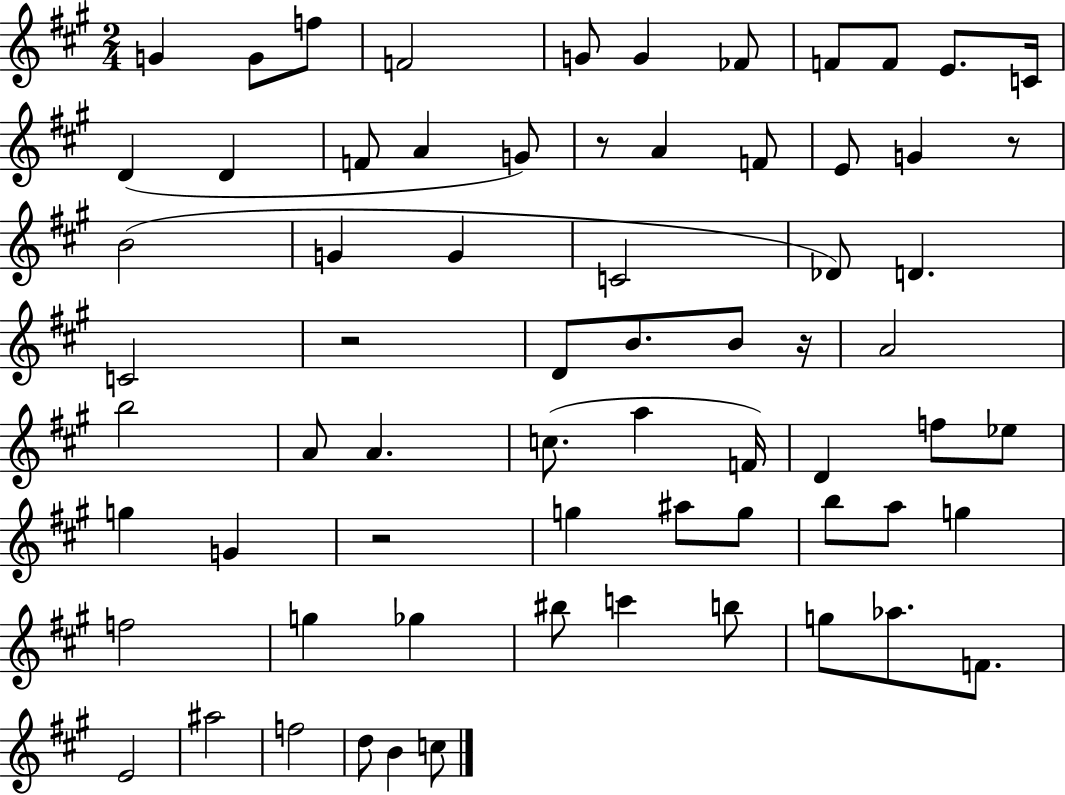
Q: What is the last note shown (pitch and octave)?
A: C5